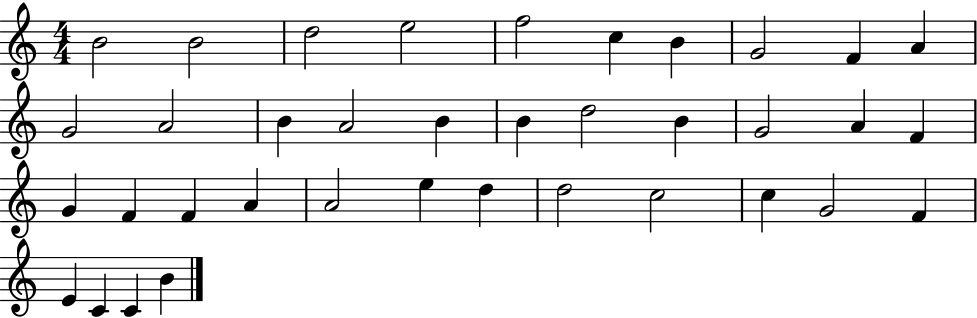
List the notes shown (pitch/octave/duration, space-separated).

B4/h B4/h D5/h E5/h F5/h C5/q B4/q G4/h F4/q A4/q G4/h A4/h B4/q A4/h B4/q B4/q D5/h B4/q G4/h A4/q F4/q G4/q F4/q F4/q A4/q A4/h E5/q D5/q D5/h C5/h C5/q G4/h F4/q E4/q C4/q C4/q B4/q